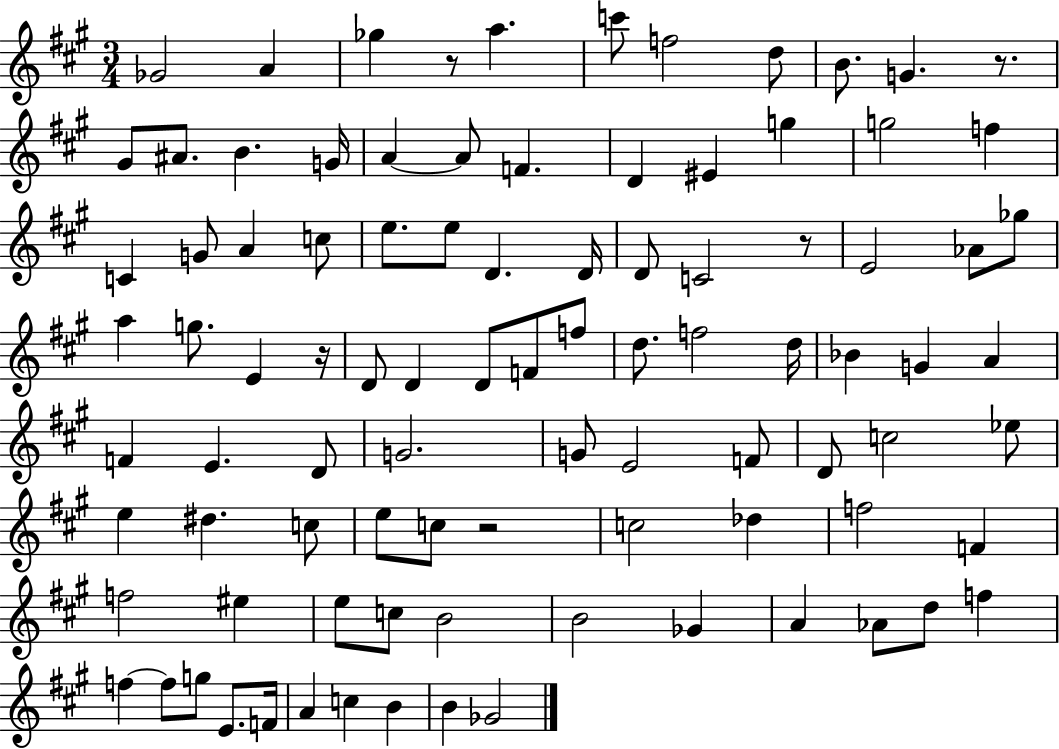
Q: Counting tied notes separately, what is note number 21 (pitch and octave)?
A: F5